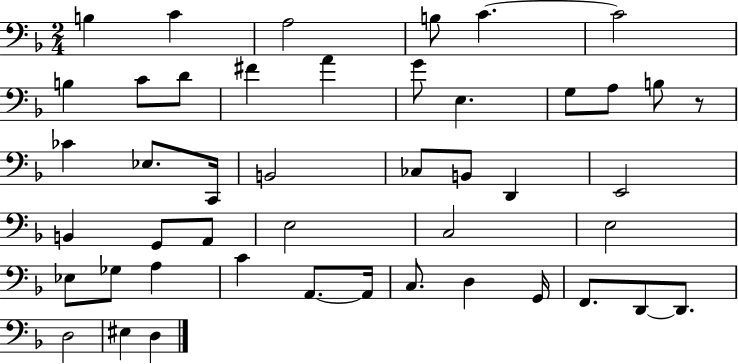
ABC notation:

X:1
T:
M:2/4
L:1/8
K:F clef=bass
=B,2 C2 | A,4 | =B, C3- | C4 |
=B,2 C D | ^F2 A2 | G E,3 | G, A, =B, z |
_C2 _E,3/2 =C,,/2 | =B,,4 | _C, =B,, D,,2 | E,,4 |
=B,,2 G,, A,, | E,4 | C,4 | E,4 |
_E, _G, A,2 | C2 A,,3/2- A,,/2 | C,3/2 D,2 G,,/2 | F,,3/2 D,,- D,,3/2 |
D,4 | ^E,2 D,2 |]